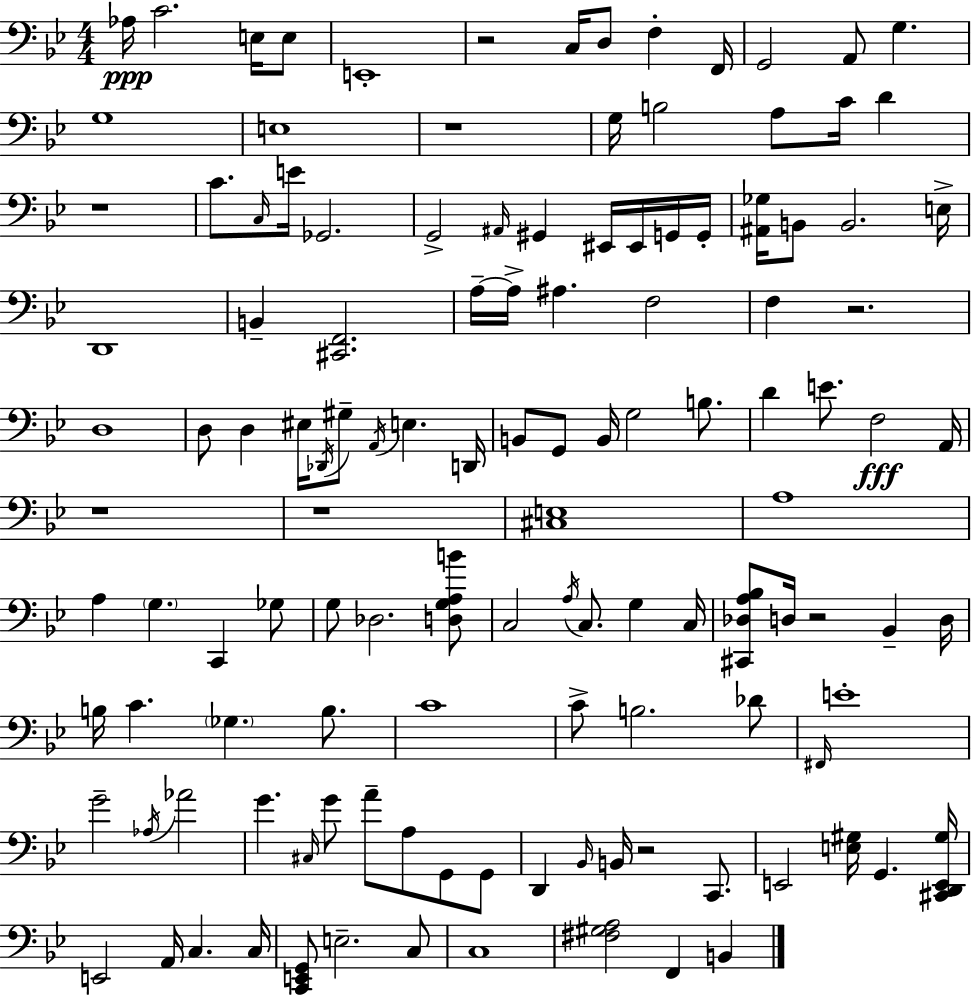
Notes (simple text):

Ab3/s C4/h. E3/s E3/e E2/w R/h C3/s D3/e F3/q F2/s G2/h A2/e G3/q. G3/w E3/w R/w G3/s B3/h A3/e C4/s D4/q R/w C4/e. {C3/s} E4/s Gb2/h. G2/h {A#2/s} G#2/q E#2/s E#2/s G2/s G2/s [A#2,Gb3]/s B2/e B2/h. E3/s D2/w B2/q [C#2,F2]/h. A3/s A3/s A#3/q. F3/h F3/q R/h. D3/w D3/e D3/q E#3/s {Db2/s} G#3/e {A2/s} E3/q. D2/s B2/e G2/e B2/s G3/h B3/e. D4/q E4/e. F3/h A2/s R/w R/w [C#3,E3]/w A3/w A3/q G3/q. C2/q Gb3/e G3/e Db3/h. [D3,G3,A3,B4]/e C3/h {A3/s} C3/e. G3/q C3/s [C#2,Db3,A3,Bb3]/e D3/s R/h Bb2/q D3/s B3/s C4/q. Gb3/q. B3/e. C4/w C4/e B3/h. Db4/e {F#2/s} E4/w G4/h {Ab3/s} Ab4/h G4/q. {C#3/s} G4/e A4/e A3/e G2/e G2/e D2/q {Bb2/s} B2/s R/h C2/e. E2/h [E3,G#3]/s G2/q. [C#2,D2,E2,G#3]/s E2/h A2/s C3/q. C3/s [C2,E2,G2]/e E3/h. C3/e C3/w [F#3,G#3,A3]/h F2/q B2/q